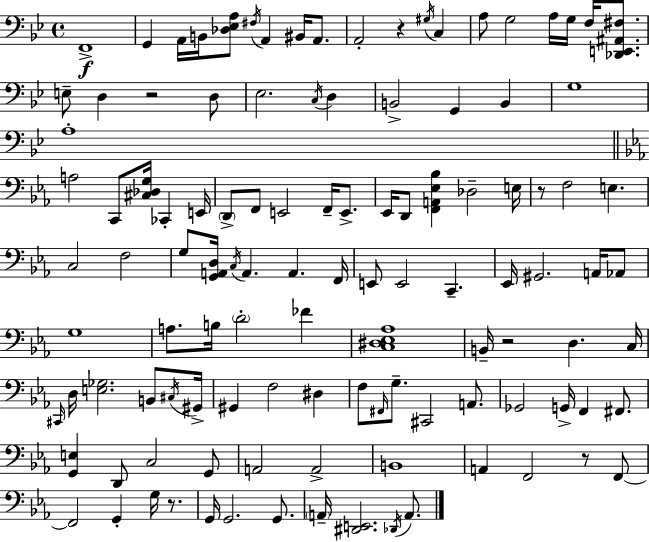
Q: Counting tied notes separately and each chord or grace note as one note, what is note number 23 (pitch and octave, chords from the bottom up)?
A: C3